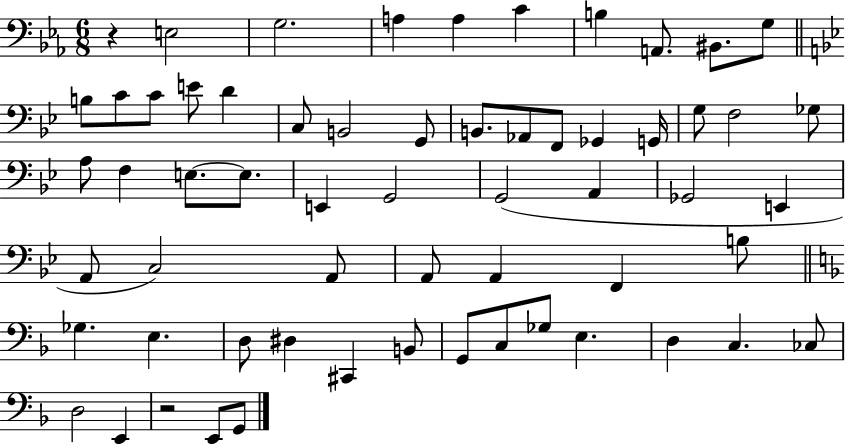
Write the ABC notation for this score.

X:1
T:
M:6/8
L:1/8
K:Eb clef=bass
z2 =E,4 | G,6 | =A,2 =A,2 C2 | =B,2 =A,,3/2 ^B,,3/2 G, ||
K:Bb clef=bass
=B, C C =E D2 | C, =B,,4 G,, | =B,,3/2 _A,, F,, _G,,2 =G,,/2 | G, F,4 _G, |
A, F,2 =E,3/2- =E,3/2 | =E,,2 G,,4 | (G,,4 A,,2 | _G,,4 =E,,2 |
A,, C,4) A,, | A,, A,,2 F,,2 =B, ||
K:F clef=bass
_G,3 E,3 | D, ^D,2 ^C,,2 =B,, | G,, C, _G, E,3 | D,2 C,3 _C, |
D,4 E,,2 | z4 E,, G,, |]